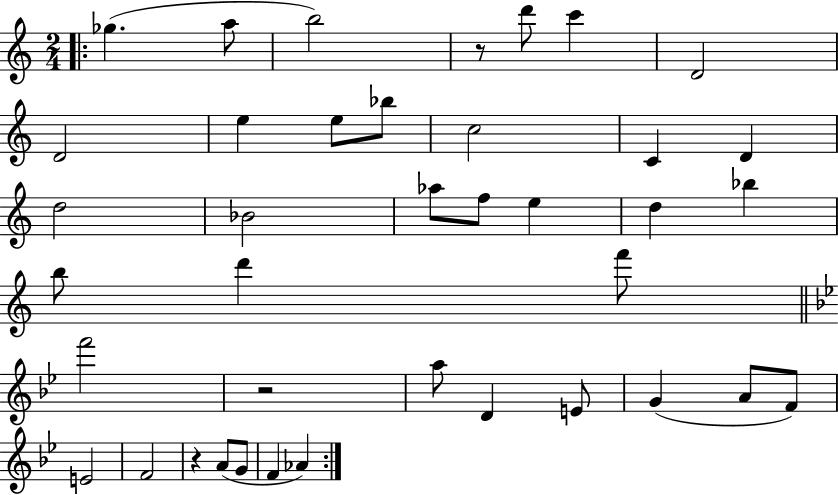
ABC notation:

X:1
T:
M:2/4
L:1/8
K:C
|: (_g3 a | b4) | z d' c'2 | D4 |
D4 | e2 e _b | c4 | C2 D2 |
d4 | _B4 | _a f e2 | d2 _b2 |
b d'2 f' ||
K:Bb
f'4 | z4 | a D2 =E | (G2 A F) |
=E4 | F4 | z2 (A G | F2 _A2) :|